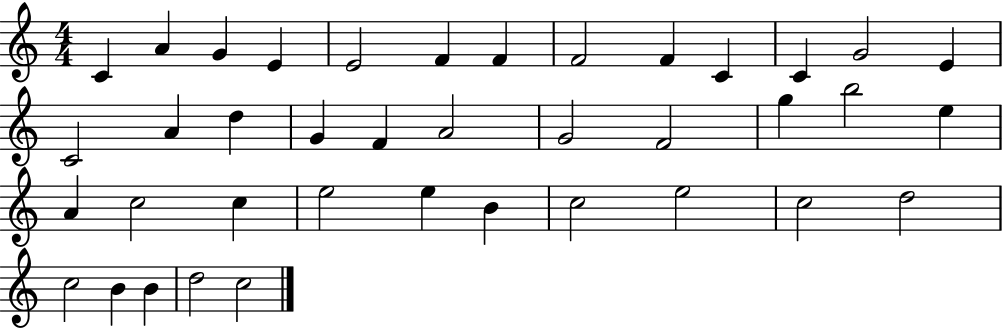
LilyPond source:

{
  \clef treble
  \numericTimeSignature
  \time 4/4
  \key c \major
  c'4 a'4 g'4 e'4 | e'2 f'4 f'4 | f'2 f'4 c'4 | c'4 g'2 e'4 | \break c'2 a'4 d''4 | g'4 f'4 a'2 | g'2 f'2 | g''4 b''2 e''4 | \break a'4 c''2 c''4 | e''2 e''4 b'4 | c''2 e''2 | c''2 d''2 | \break c''2 b'4 b'4 | d''2 c''2 | \bar "|."
}